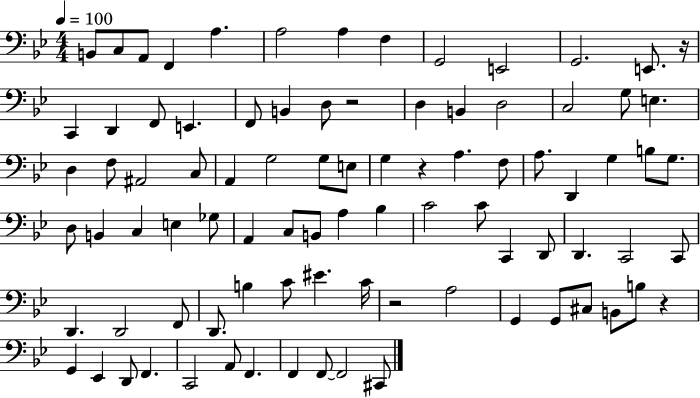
B2/e C3/e A2/e F2/q A3/q. A3/h A3/q F3/q G2/h E2/h G2/h. E2/e. R/s C2/q D2/q F2/e E2/q. F2/e B2/q D3/e R/h D3/q B2/q D3/h C3/h G3/e E3/q. D3/q F3/e A#2/h C3/e A2/q G3/h G3/e E3/e G3/q R/q A3/q. F3/e A3/e. D2/q G3/q B3/e G3/e. D3/e B2/q C3/q E3/q Gb3/e A2/q C3/e B2/e A3/q Bb3/q C4/h C4/e C2/q D2/e D2/q. C2/h C2/e D2/q. D2/h F2/e D2/e. B3/q C4/e E#4/q. C4/s R/h A3/h G2/q G2/e C#3/e B2/e B3/e R/q G2/q Eb2/q D2/e F2/q. C2/h A2/e F2/q. F2/q F2/e F2/h C#2/e